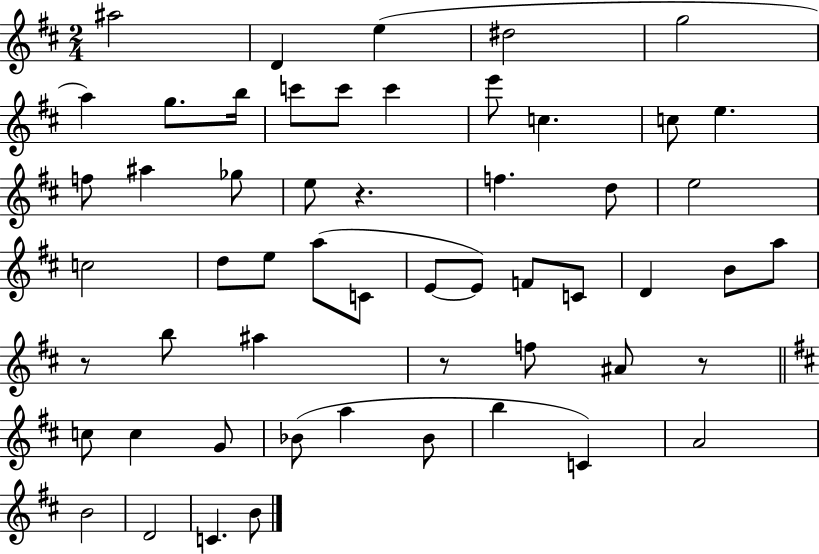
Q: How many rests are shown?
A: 4